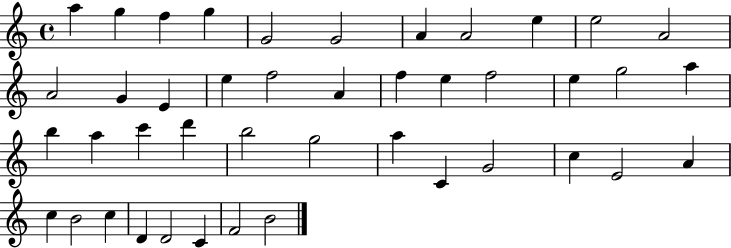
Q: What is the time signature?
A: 4/4